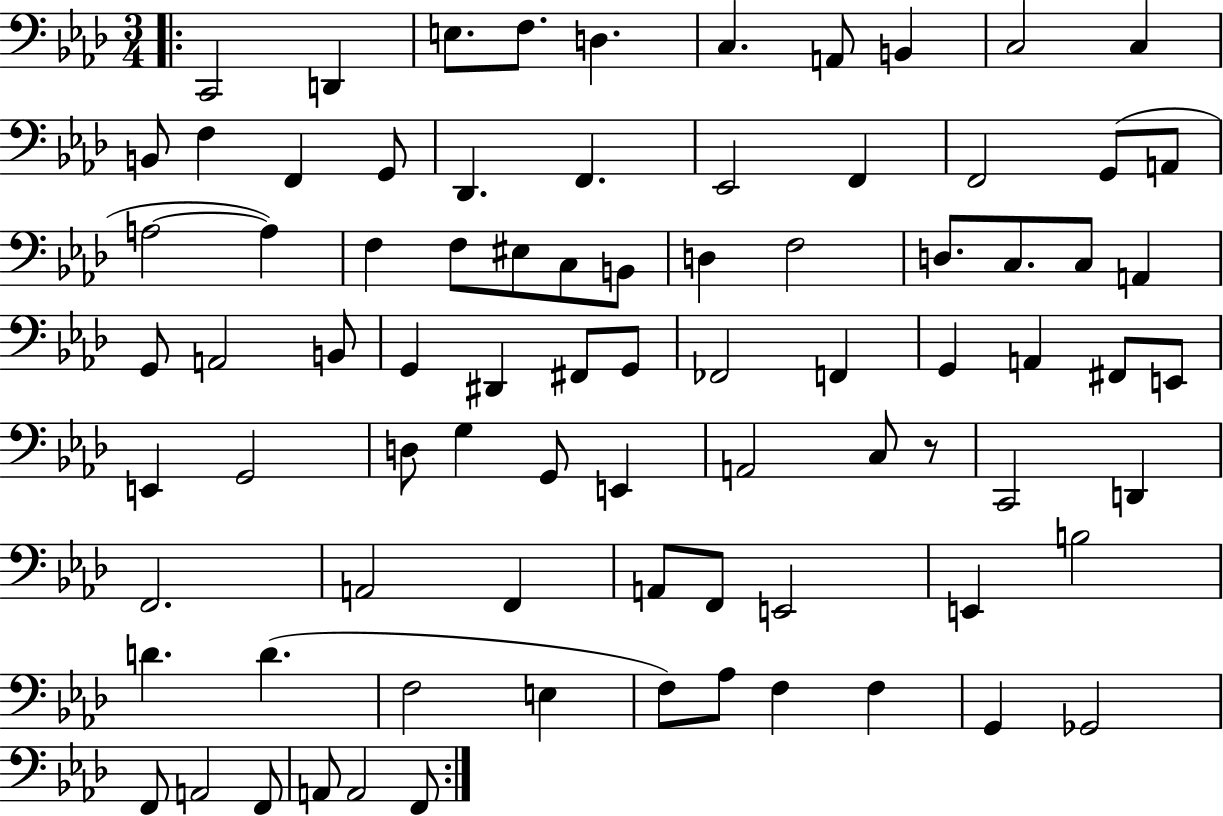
X:1
T:
M:3/4
L:1/8
K:Ab clef=bass
|: C,,4 =D,,2 | =E,3/2 F,3/2 =D,3 | C,3 =A,, =B,,2 | C,4 C,2 |
=B,, F,2 F,,2 G,, | D,,3 F,,3 | E,,4 F,,2 | F,,4 (G,, =A,, |
=A,4- =A,2) | F,2 F, ^E, C, =B,, | =D,2 F,4 | =D,3/2 C,3/2 C, =A,,2 |
G,, =A,,4 =B,, | G,,2 ^D,,2 ^F,, G,, | _F,,4 =F,,2 | G,,2 =A,,2 ^F,, =E,, |
=E,,2 G,,4 | =D, G,2 G,, =E,,2 | =A,,4 C, z | C,,4 =D,,2 |
F,,6 | =A,,4 F,,2 | =A,, F,, =E,,4 | =E,,2 =B,4 |
=D3 (=D3 | F,4 =E,2 | F,) A, F,2 F,2 | G,,2 _G,,4 |
F,, =A,,4 F,, | =A,, =A,,4 F,, :|